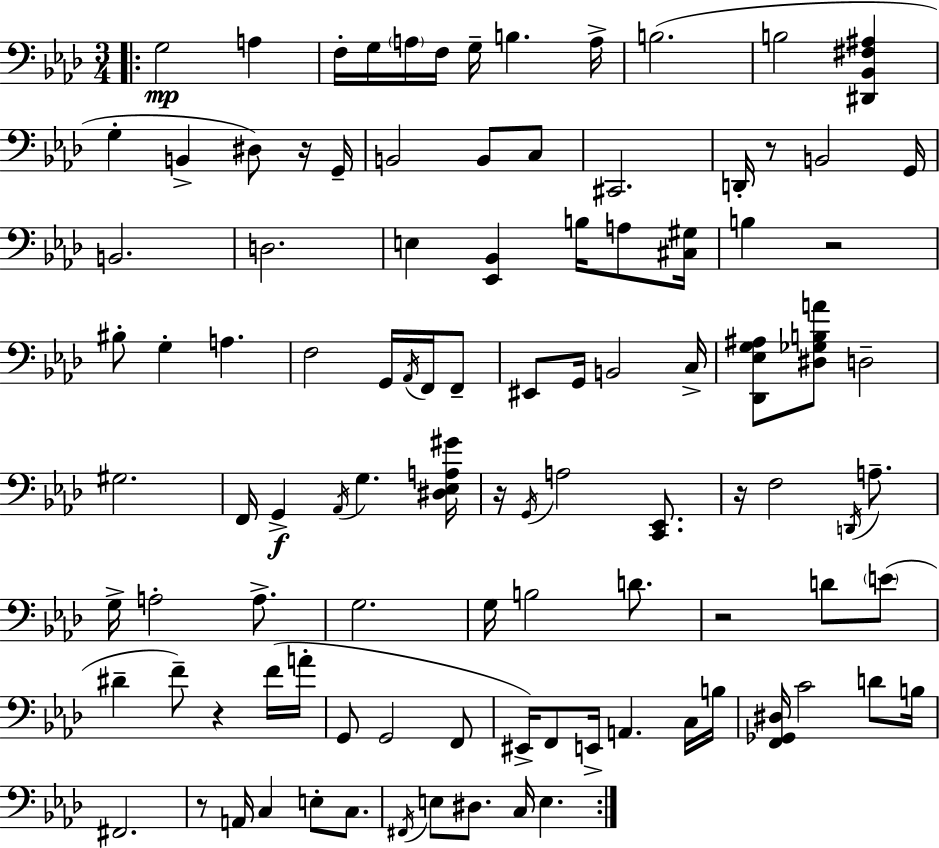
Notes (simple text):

G3/h A3/q F3/s G3/s A3/s F3/s G3/s B3/q. A3/s B3/h. B3/h [D#2,Bb2,F#3,A#3]/q G3/q B2/q D#3/e R/s G2/s B2/h B2/e C3/e C#2/h. D2/s R/e B2/h G2/s B2/h. D3/h. E3/q [Eb2,Bb2]/q B3/s A3/e [C#3,G#3]/s B3/q R/h B#3/e G3/q A3/q. F3/h G2/s {Ab2/s} F2/s F2/e E#2/e G2/s B2/h C3/s [Db2,Eb3,G3,A#3]/e [D#3,Gb3,B3,A4]/e D3/h G#3/h. F2/s G2/q {Ab2/s} G3/q. [D#3,Eb3,A3,G#4]/s R/s {G2/s} A3/h [C2,Eb2]/e. R/s F3/h {D2/s} A3/e. G3/s A3/h A3/e. G3/h. G3/s B3/h D4/e. R/h D4/e E4/e D#4/q F4/e R/q F4/s A4/s G2/e G2/h F2/e E#2/s F2/e E2/s A2/q. C3/s B3/s [F2,Gb2,D#3]/s C4/h D4/e B3/s F#2/h. R/e A2/s C3/q E3/e C3/e. {F#2/s} E3/e D#3/e. C3/s E3/q.